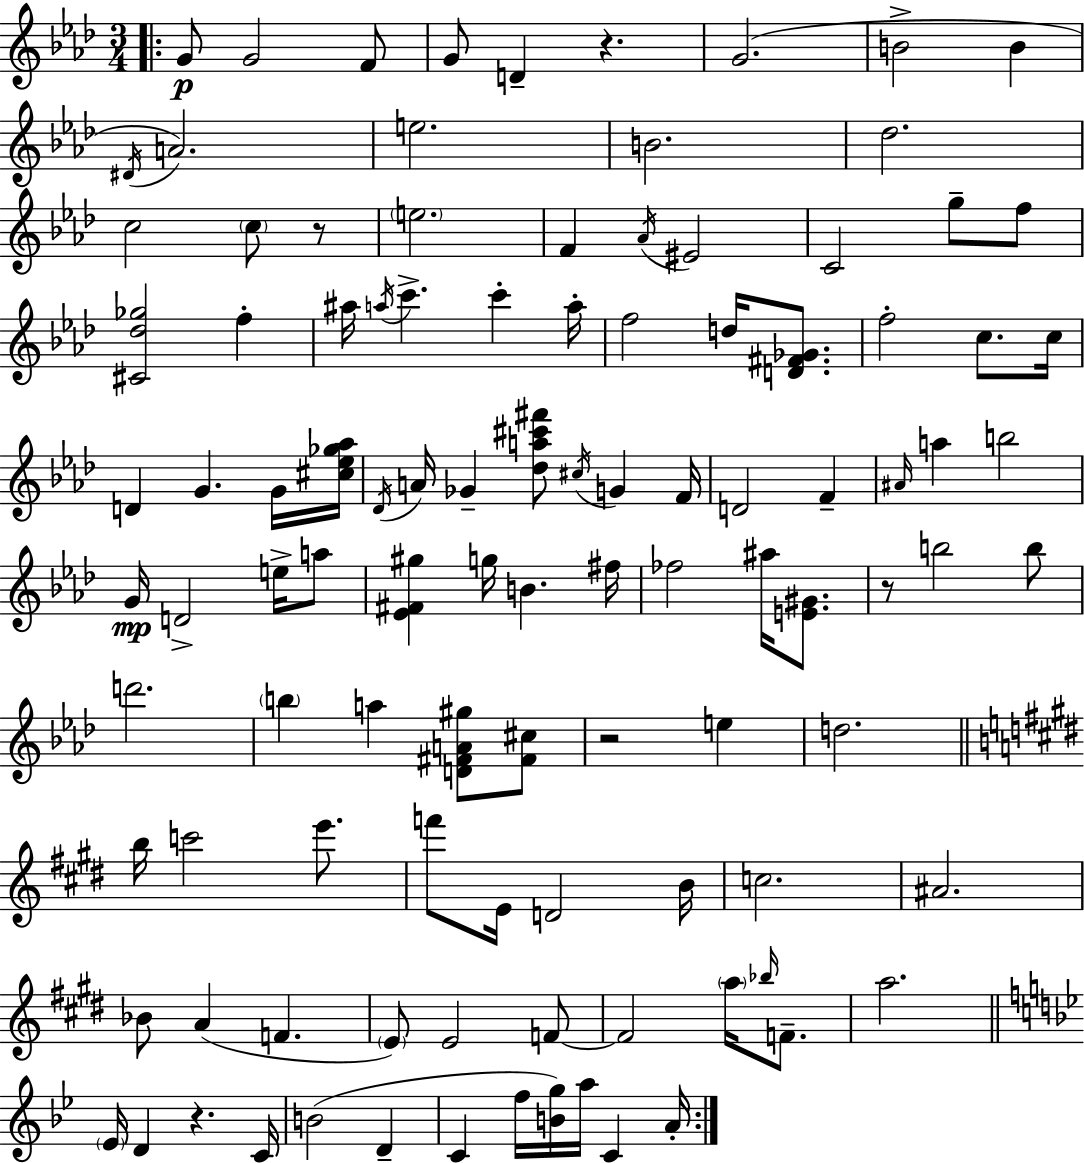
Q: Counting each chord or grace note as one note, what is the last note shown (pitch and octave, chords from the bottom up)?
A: A4